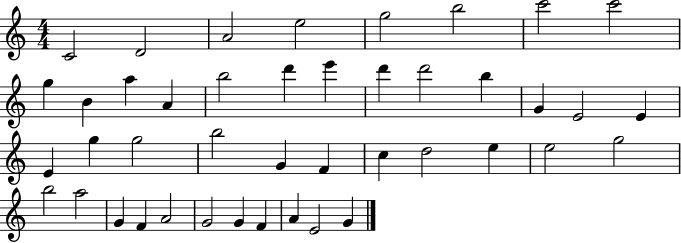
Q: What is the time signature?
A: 4/4